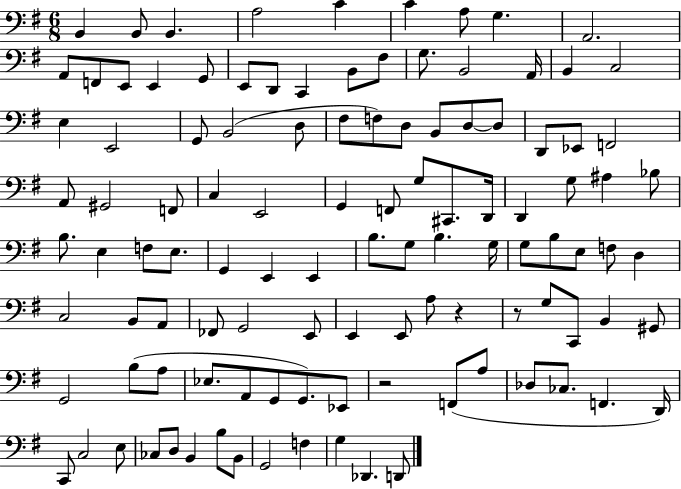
X:1
T:
M:6/8
L:1/8
K:G clef=bass
B,,2 B,, B,,3 | A,4 C2 | C2 A, G,3 | A,,6 |
A,, =F,, E,, E,,2 G,, | E,, D,, C,,2 B,, F, | G,3/2 B,,4 A,,/2 | B,,2 C,4 |
E,2 E,,4 | G,, (B,,4 D, | F, =F,) D, B,, D,- D, | D,, _E,, =F,,4 |
A,, ^G,,4 =F,, | C,2 E,,4 | G,,2 =F,, G, ^C,,3/2 D,,/2 | D,,2 G, ^A,2 _B, |
B,3/2 E,2 =F, E,3/2 | G,,2 E,,2 E,,2 | B,3/2 G, B,3 G,/2 | G, B, E, =F, D,2 |
C,4 B,, A,, | _F,, G,,4 E,, | E,,2 E,, A, z2 | z G, C,, B,,2 ^G,, |
G,,4 (B, A, | _E,3/2 A,, G,, G,,3/2) _E,, | z4 (=F,, A, | _D, _C,3/2 =F,,3 =D,,/2) |
C,, C,4 E, | _C, D, B,,2 B, B,, | G,,4 =F,2 | G,2 _D,,3 =D,, |]